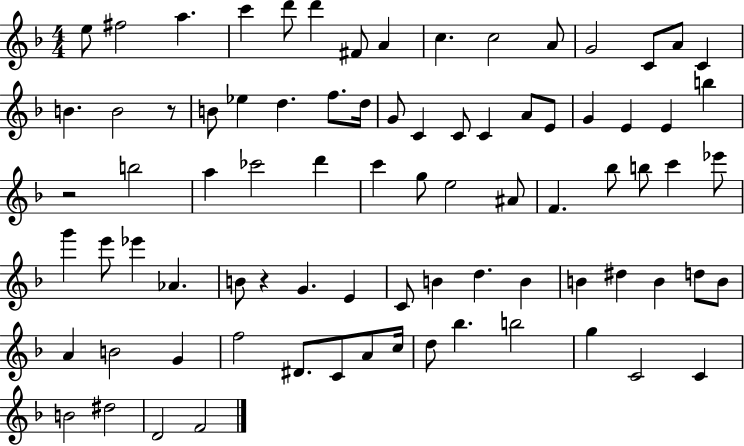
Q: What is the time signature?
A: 4/4